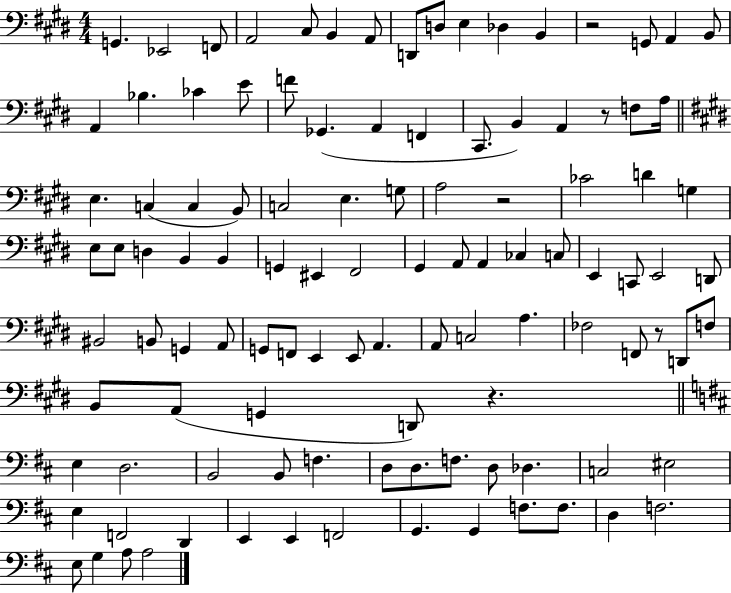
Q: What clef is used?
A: bass